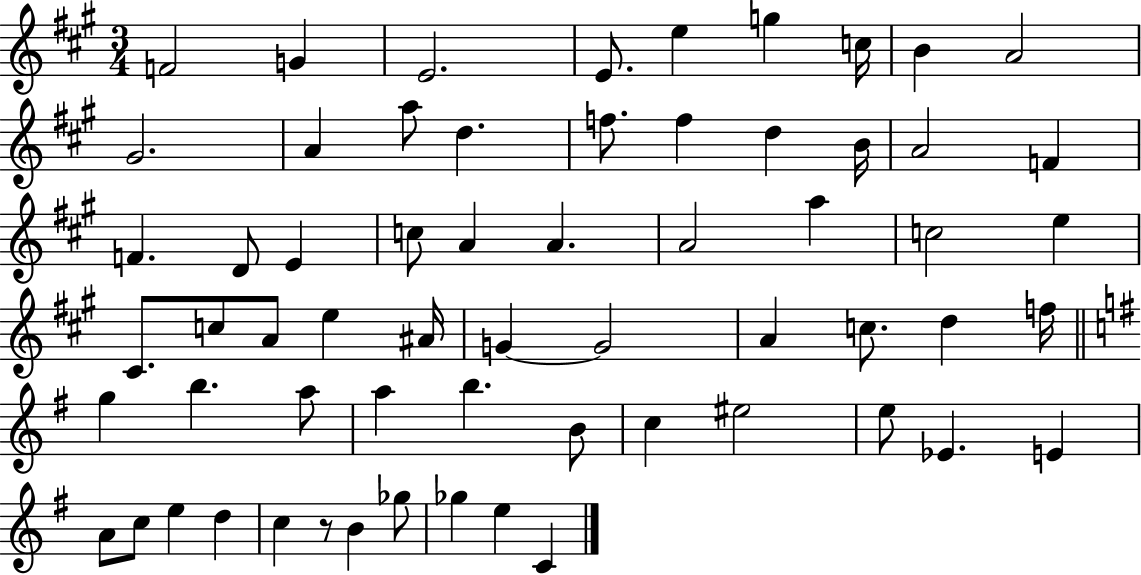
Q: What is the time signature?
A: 3/4